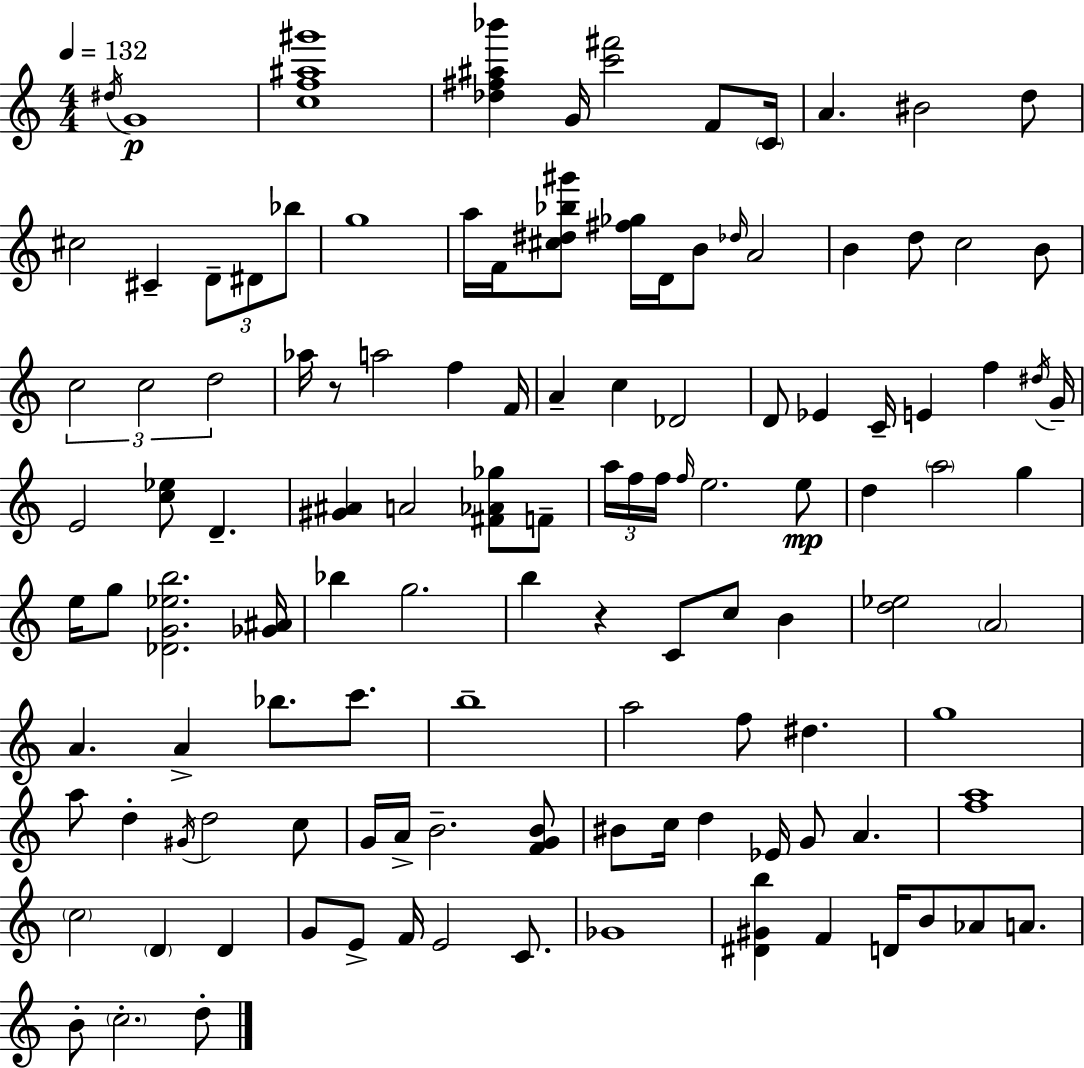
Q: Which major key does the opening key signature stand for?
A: C major